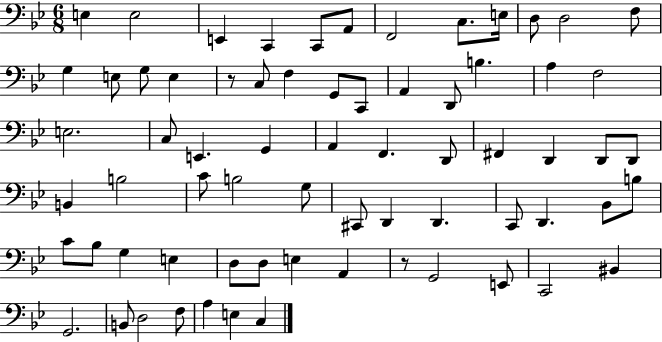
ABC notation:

X:1
T:
M:6/8
L:1/8
K:Bb clef=bass
=E,2 =E,4 | =E,,2 C,,2 C,, A,, | F,,4 C,3/2 =E,/2 | D, D,4 F, |
G,2 =E, G, =E,2 | z C, F,2 G,, C,, | A,,2 D,, =B,3 | A,2 F,4 |
=E,6 | C, =E,,3 G,,2 | A,,2 F,,3 D,, | ^F,,2 D,,2 D,, D,, |
=B,,2 =B,4 | C =B,4 G, | ^C,, D,,2 D,,3 | C,, D,,3 B,, =B, |
C B, G,2 =E,2 | D, D, =E,2 A,,2 | z G,,4 =E,, | C,,4 ^B,,2 |
G,,6 | =B,, D,4 F, | A,2 =E,2 C,2 |]